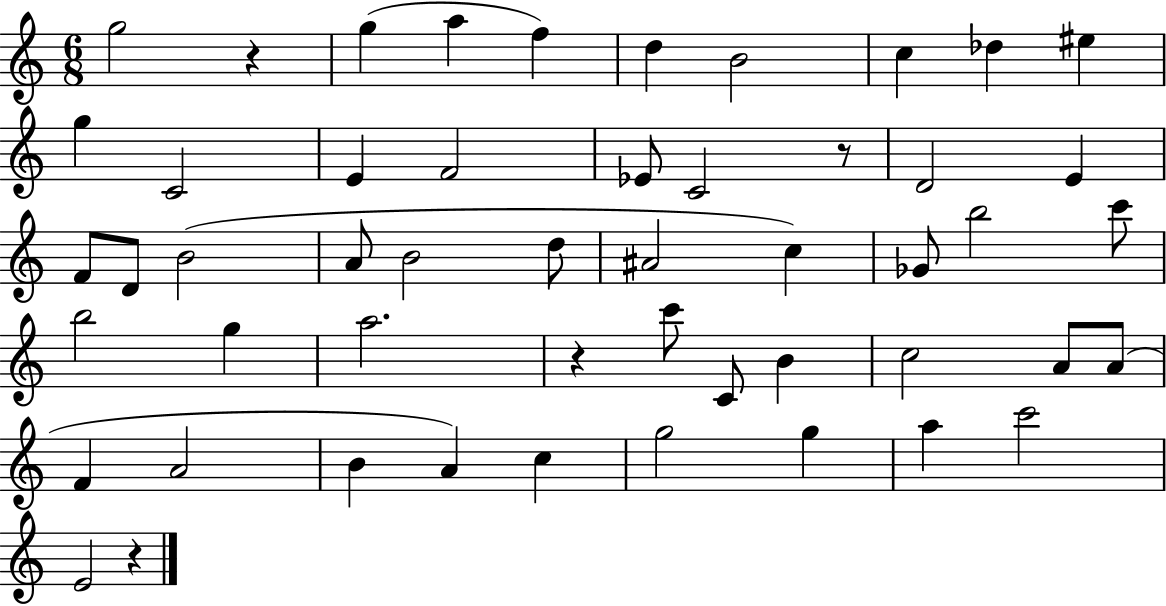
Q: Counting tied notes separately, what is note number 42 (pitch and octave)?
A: C5